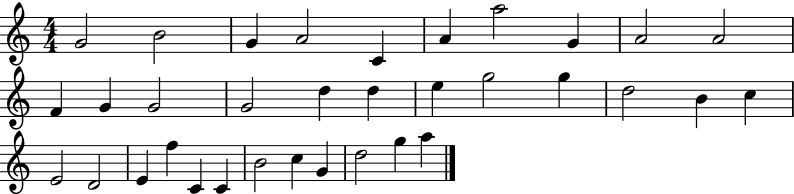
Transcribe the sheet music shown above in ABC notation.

X:1
T:
M:4/4
L:1/8
K:C
G4 B4 | G2 A4 C2 | A2 a4 G2 | A4 A4 |
F2 G2 G4 | G4 d2 d2 | e2 g4 g2 | d4 B2 c2 |
E4 D4 | E2 f2 C2 C2 | B4 c2 G2 | d4 g2 a2 |]